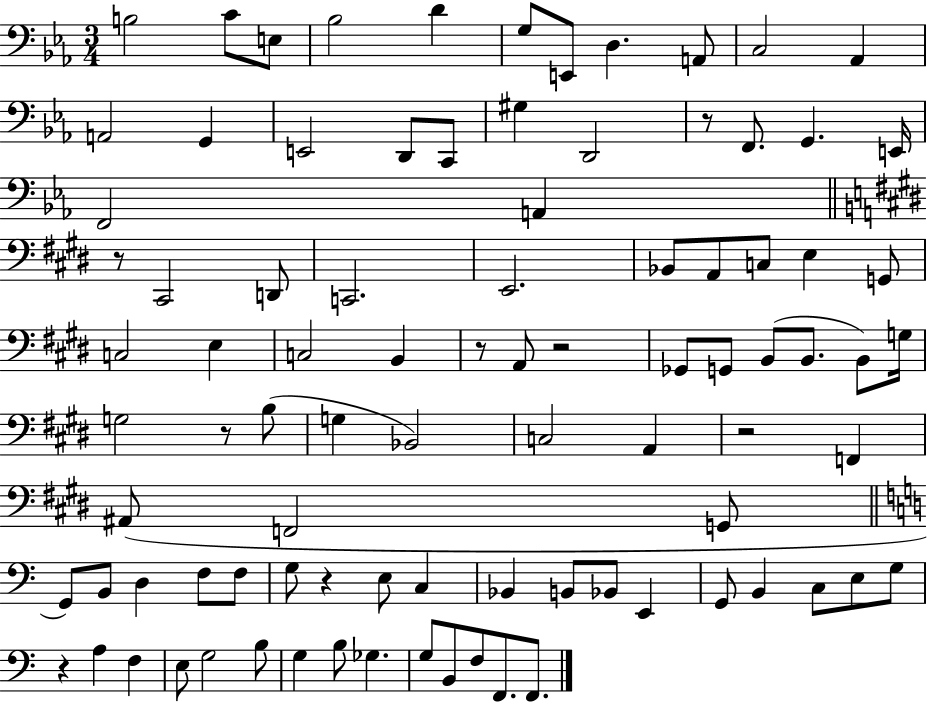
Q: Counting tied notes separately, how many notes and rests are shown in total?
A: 91